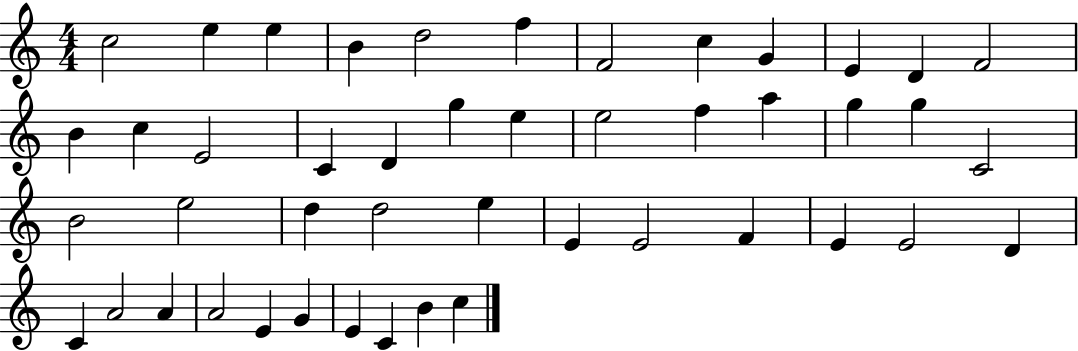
{
  \clef treble
  \numericTimeSignature
  \time 4/4
  \key c \major
  c''2 e''4 e''4 | b'4 d''2 f''4 | f'2 c''4 g'4 | e'4 d'4 f'2 | \break b'4 c''4 e'2 | c'4 d'4 g''4 e''4 | e''2 f''4 a''4 | g''4 g''4 c'2 | \break b'2 e''2 | d''4 d''2 e''4 | e'4 e'2 f'4 | e'4 e'2 d'4 | \break c'4 a'2 a'4 | a'2 e'4 g'4 | e'4 c'4 b'4 c''4 | \bar "|."
}